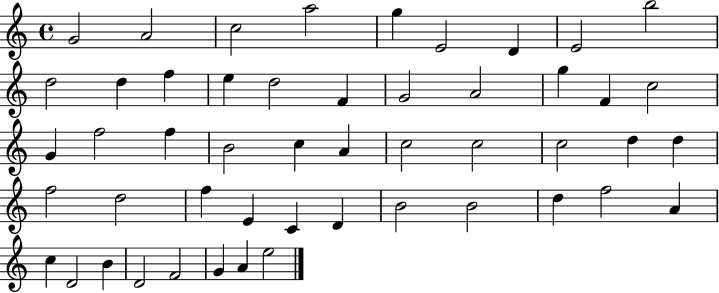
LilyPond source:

{
  \clef treble
  \time 4/4
  \defaultTimeSignature
  \key c \major
  g'2 a'2 | c''2 a''2 | g''4 e'2 d'4 | e'2 b''2 | \break d''2 d''4 f''4 | e''4 d''2 f'4 | g'2 a'2 | g''4 f'4 c''2 | \break g'4 f''2 f''4 | b'2 c''4 a'4 | c''2 c''2 | c''2 d''4 d''4 | \break f''2 d''2 | f''4 e'4 c'4 d'4 | b'2 b'2 | d''4 f''2 a'4 | \break c''4 d'2 b'4 | d'2 f'2 | g'4 a'4 e''2 | \bar "|."
}